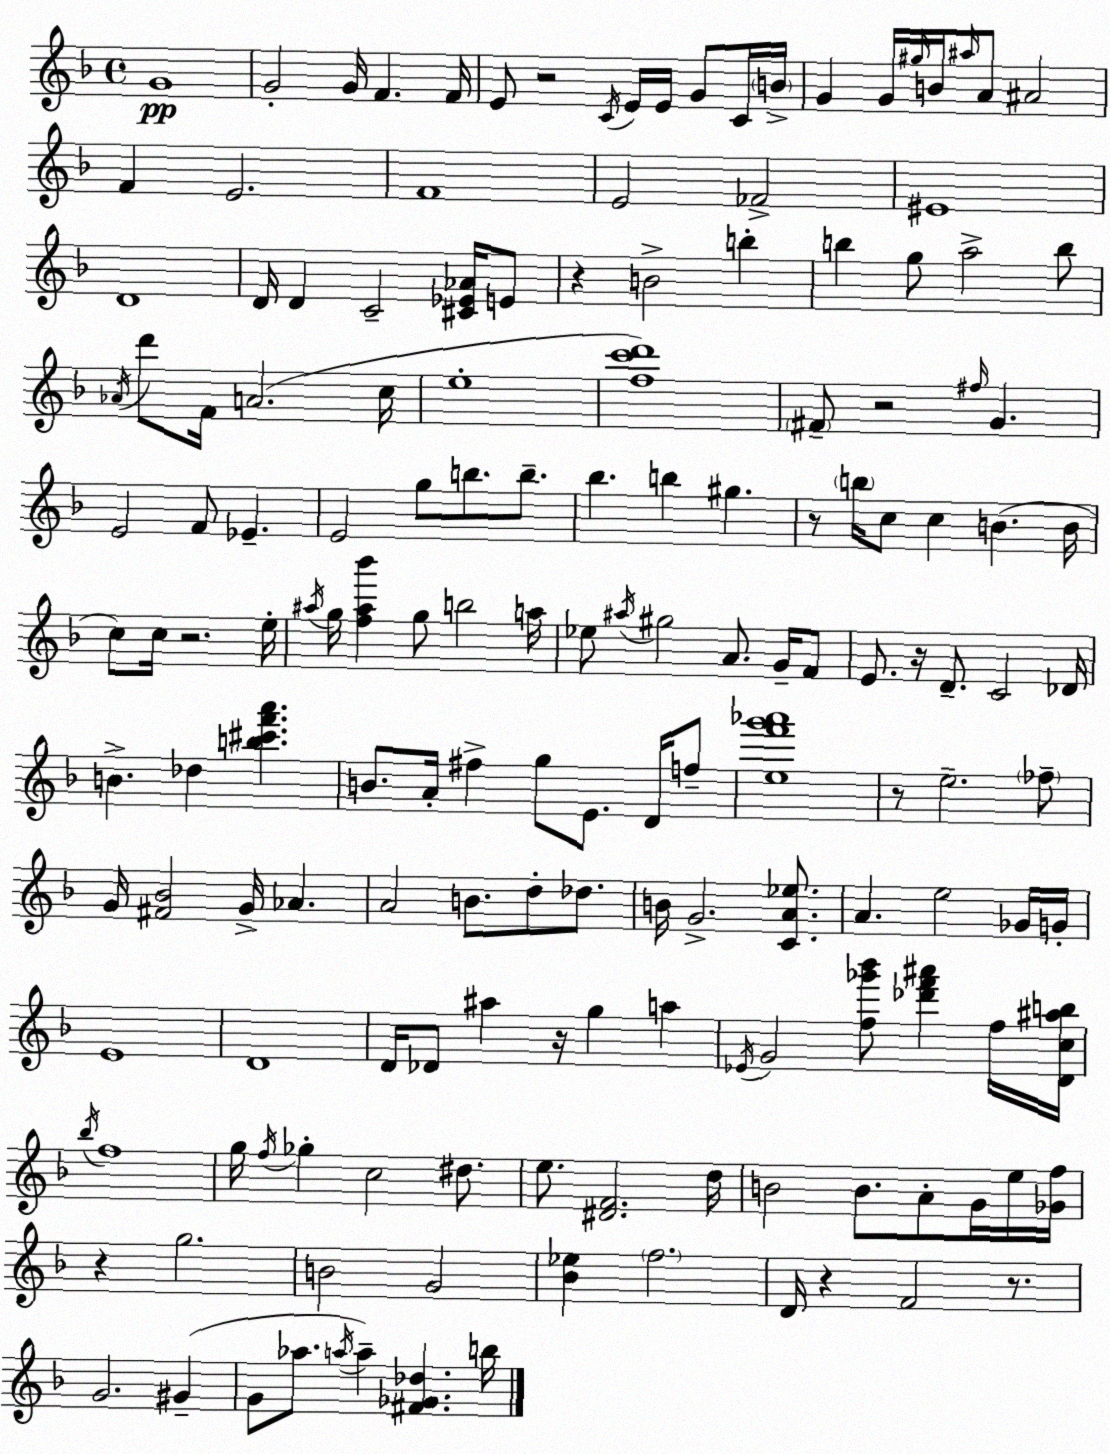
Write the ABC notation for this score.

X:1
T:
M:C
L:1/8
K:F
!pp!G8 | .G4 G/2 F3 F/2 | E z4 {/C/2} E/2 E/2 G C/2 !accent!=B/2 | G2 G/2 {^g/2} =B/2 {^a/2} =A ^A4 |
F2 E6 | F8 | E4 !accent!_F4 | ^E8 |
D8 | D/2 D2 !tenuto!C4 [^C_E_A]/2 =E | z2 !accent!=B4 .=b2 | =b2 g !accent!a4 =b |
{/_A/2} d' F/2 (=A6 c/2 | .e8 | [fc'd']8) | !tenuto!^F z4 {^f/2} G3 |
E4 F !tenuto!_E3 | E4 g =b3/2 !tenuto!=b3/2 | b3 =b2 ^g3 | z =b/2 c c2 (=B3 =B/2 |
c) c/2 z6 .e/2 | {/^a/2} g/2 [f^ab']2 g =b4 =a/2 | _e {/^a/2} ^g4 =A3/2 !tenuto!=G/2 F | E3/2 z/2 !tenuto!D3/2 C4 _D/2 |
!accent!=B3 _d2 [=b^c'f'a']3 | =B3/2 .A/2 !accent!^f2 g E3/2 D/2 !tenuto!=f | [ef'g'_a']8 | z !tenuto!e6 !tenuto!_f |
G/2 [^FB]4 !accent!G/2 _A3 | A4 =B3/2 .d _d3/2 | =B/2 !accent!G6 [CA_e]3/2 | A3 e4 _G/2 .=G/2 |
E8 | D8 | D/2 _D ^a2 z/2 g2 =a2 | {/_E/2} G4 [f_g'b'] [_d'f'^a']2 f/2 [=Dc^a=b]/2 |
{/b/2} f8 | g/2 {/f/2} ._g2 c4 ^d3/2 | e3/2 [^DF]6 =d/2 | =B4 =B3/2 .A G/2 e/2 [_Gf]/2 |
z2 g6 | =B4 G4 | [B_e]2 f6 | D/2 z2 F4 z3/2 |
G6 (!tenuto!^G2 | G _a3/2 {/=a/2} !tenuto!=a2) [^F_G_d]3 =b/2 |]